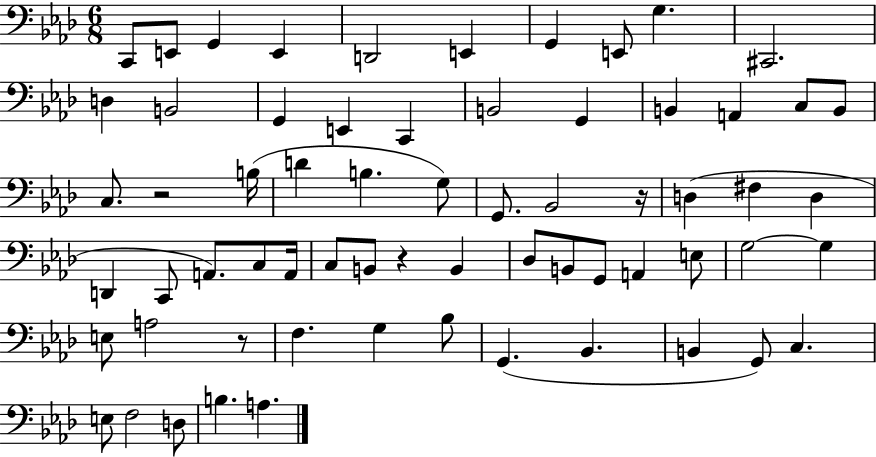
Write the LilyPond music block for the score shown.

{
  \clef bass
  \numericTimeSignature
  \time 6/8
  \key aes \major
  c,8 e,8 g,4 e,4 | d,2 e,4 | g,4 e,8 g4. | cis,2. | \break d4 b,2 | g,4 e,4 c,4 | b,2 g,4 | b,4 a,4 c8 b,8 | \break c8. r2 b16( | d'4 b4. g8) | g,8. bes,2 r16 | d4( fis4 d4 | \break d,4 c,8 a,8.) c8 a,16 | c8 b,8 r4 b,4 | des8 b,8 g,8 a,4 e8 | g2~ g4 | \break e8 a2 r8 | f4. g4 bes8 | g,4.( bes,4. | b,4 g,8) c4. | \break e8 f2 d8 | b4. a4. | \bar "|."
}